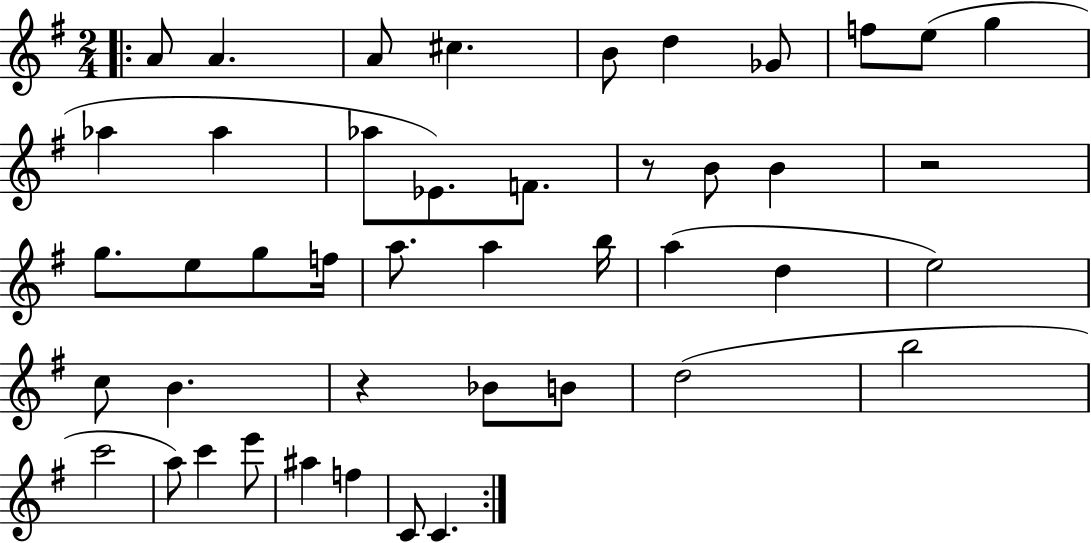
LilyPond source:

{
  \clef treble
  \numericTimeSignature
  \time 2/4
  \key g \major
  \repeat volta 2 { \bar ".|:" a'8 a'4. | a'8 cis''4. | b'8 d''4 ges'8 | f''8 e''8( g''4 | \break aes''4 aes''4 | aes''8 ees'8.) f'8. | r8 b'8 b'4 | r2 | \break g''8. e''8 g''8 f''16 | a''8. a''4 b''16 | a''4( d''4 | e''2) | \break c''8 b'4. | r4 bes'8 b'8 | d''2( | b''2 | \break c'''2 | a''8) c'''4 e'''8 | ais''4 f''4 | c'8 c'4. | \break }
}